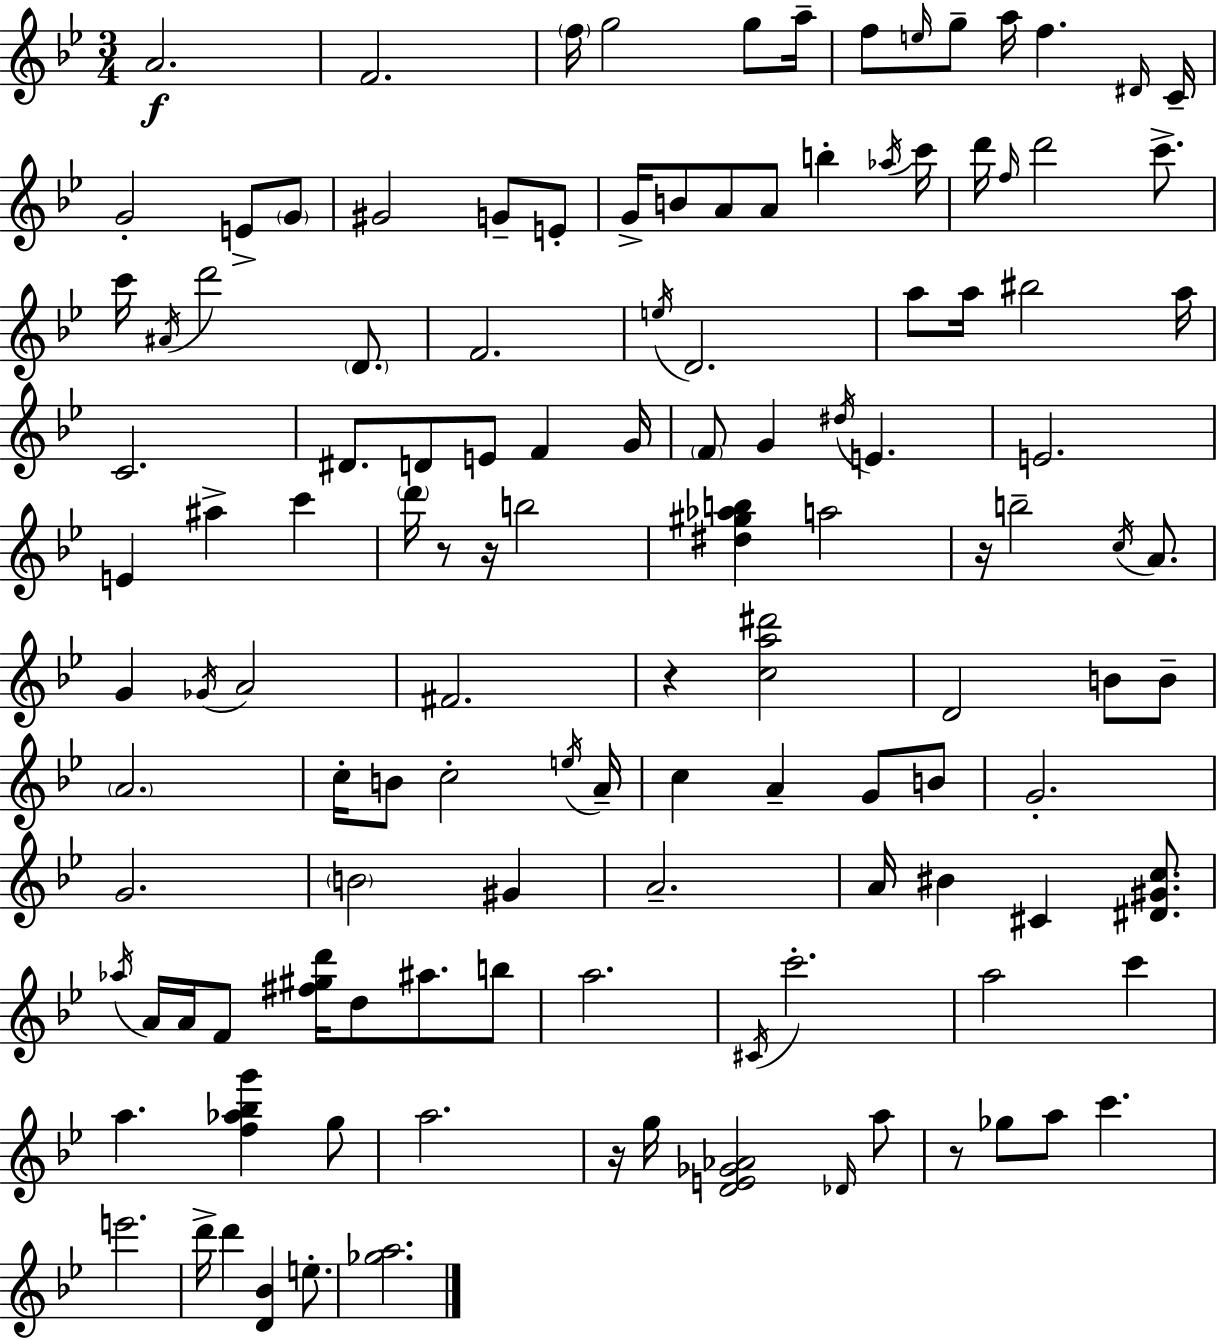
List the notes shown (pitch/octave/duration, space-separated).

A4/h. F4/h. F5/s G5/h G5/e A5/s F5/e {E5/s} G5/e A5/s F5/q. {D#4/s} C4/s G4/h E4/e G4/e G#4/h G4/e E4/e G4/s B4/e A4/e A4/e B5/q {Ab5/s} C6/s D6/s {F5/s} D6/h C6/e. C6/s {A#4/s} D6/h D4/e. F4/h. {E5/s} D4/h. A5/e A5/s B#5/h A5/s C4/h. D#4/e. D4/e E4/e F4/q G4/s F4/e G4/q {D#5/s} E4/q. E4/h. E4/q A#5/q C6/q D6/s R/e R/s B5/h [D#5,G#5,Ab5,B5]/q A5/h R/s B5/h {C5/s} A4/e. G4/q {Gb4/s} A4/h F#4/h. R/q [C5,A5,D#6]/h D4/h B4/e B4/e A4/h. C5/s B4/e C5/h {E5/s} A4/s C5/q A4/q G4/e B4/e G4/h. G4/h. B4/h G#4/q A4/h. A4/s B#4/q C#4/q [D#4,G#4,C5]/e. {Ab5/s} A4/s A4/s F4/e [F#5,G#5,D6]/s D5/e A#5/e. B5/e A5/h. {C#4/s} C6/h. A5/h C6/q A5/q. [F5,Ab5,Bb5,G6]/q G5/e A5/h. R/s G5/s [D4,E4,Gb4,Ab4]/h {Db4/s} A5/e R/e Gb5/e A5/e C6/q. E6/h. D6/s D6/q [D4,Bb4]/q E5/e. [Gb5,A5]/h.